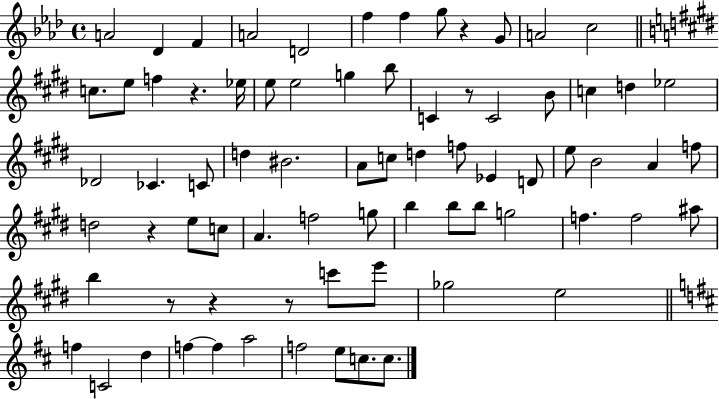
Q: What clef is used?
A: treble